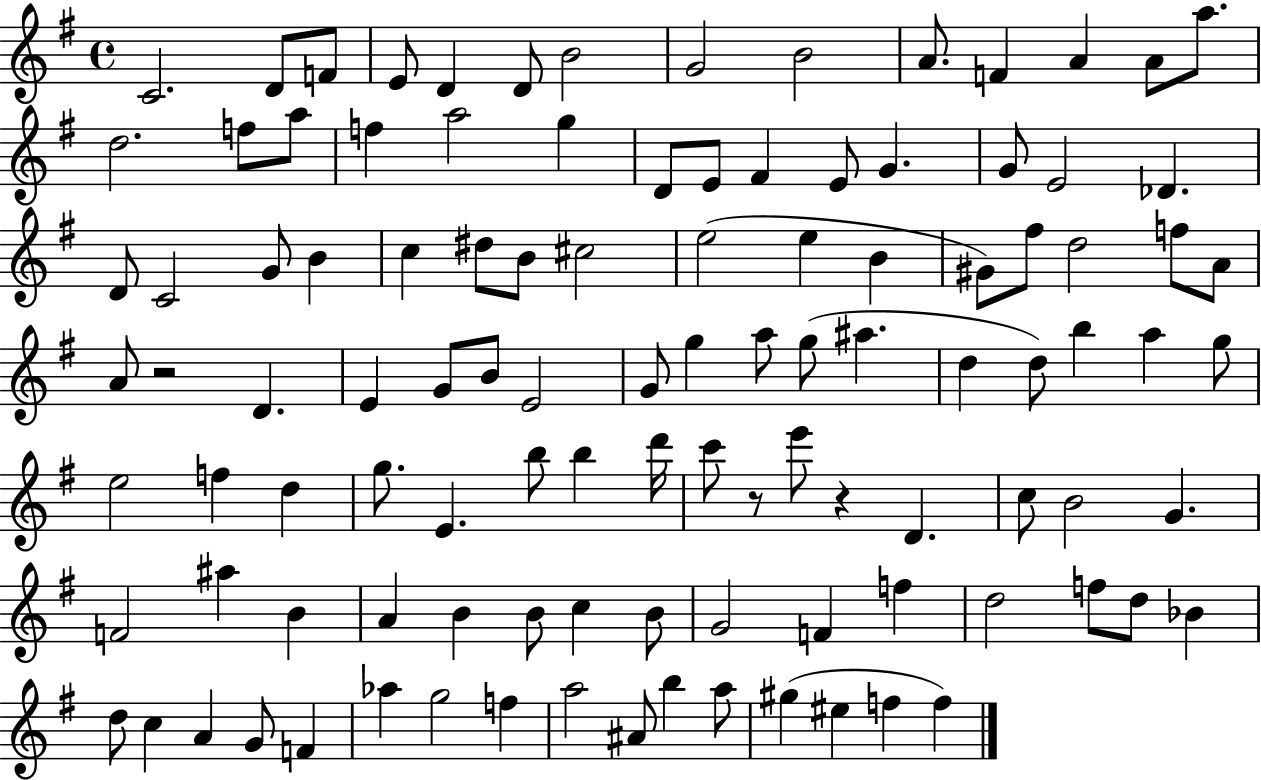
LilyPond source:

{
  \clef treble
  \time 4/4
  \defaultTimeSignature
  \key g \major
  c'2. d'8 f'8 | e'8 d'4 d'8 b'2 | g'2 b'2 | a'8. f'4 a'4 a'8 a''8. | \break d''2. f''8 a''8 | f''4 a''2 g''4 | d'8 e'8 fis'4 e'8 g'4. | g'8 e'2 des'4. | \break d'8 c'2 g'8 b'4 | c''4 dis''8 b'8 cis''2 | e''2( e''4 b'4 | gis'8) fis''8 d''2 f''8 a'8 | \break a'8 r2 d'4. | e'4 g'8 b'8 e'2 | g'8 g''4 a''8 g''8( ais''4. | d''4 d''8) b''4 a''4 g''8 | \break e''2 f''4 d''4 | g''8. e'4. b''8 b''4 d'''16 | c'''8 r8 e'''8 r4 d'4. | c''8 b'2 g'4. | \break f'2 ais''4 b'4 | a'4 b'4 b'8 c''4 b'8 | g'2 f'4 f''4 | d''2 f''8 d''8 bes'4 | \break d''8 c''4 a'4 g'8 f'4 | aes''4 g''2 f''4 | a''2 ais'8 b''4 a''8 | gis''4( eis''4 f''4 f''4) | \break \bar "|."
}